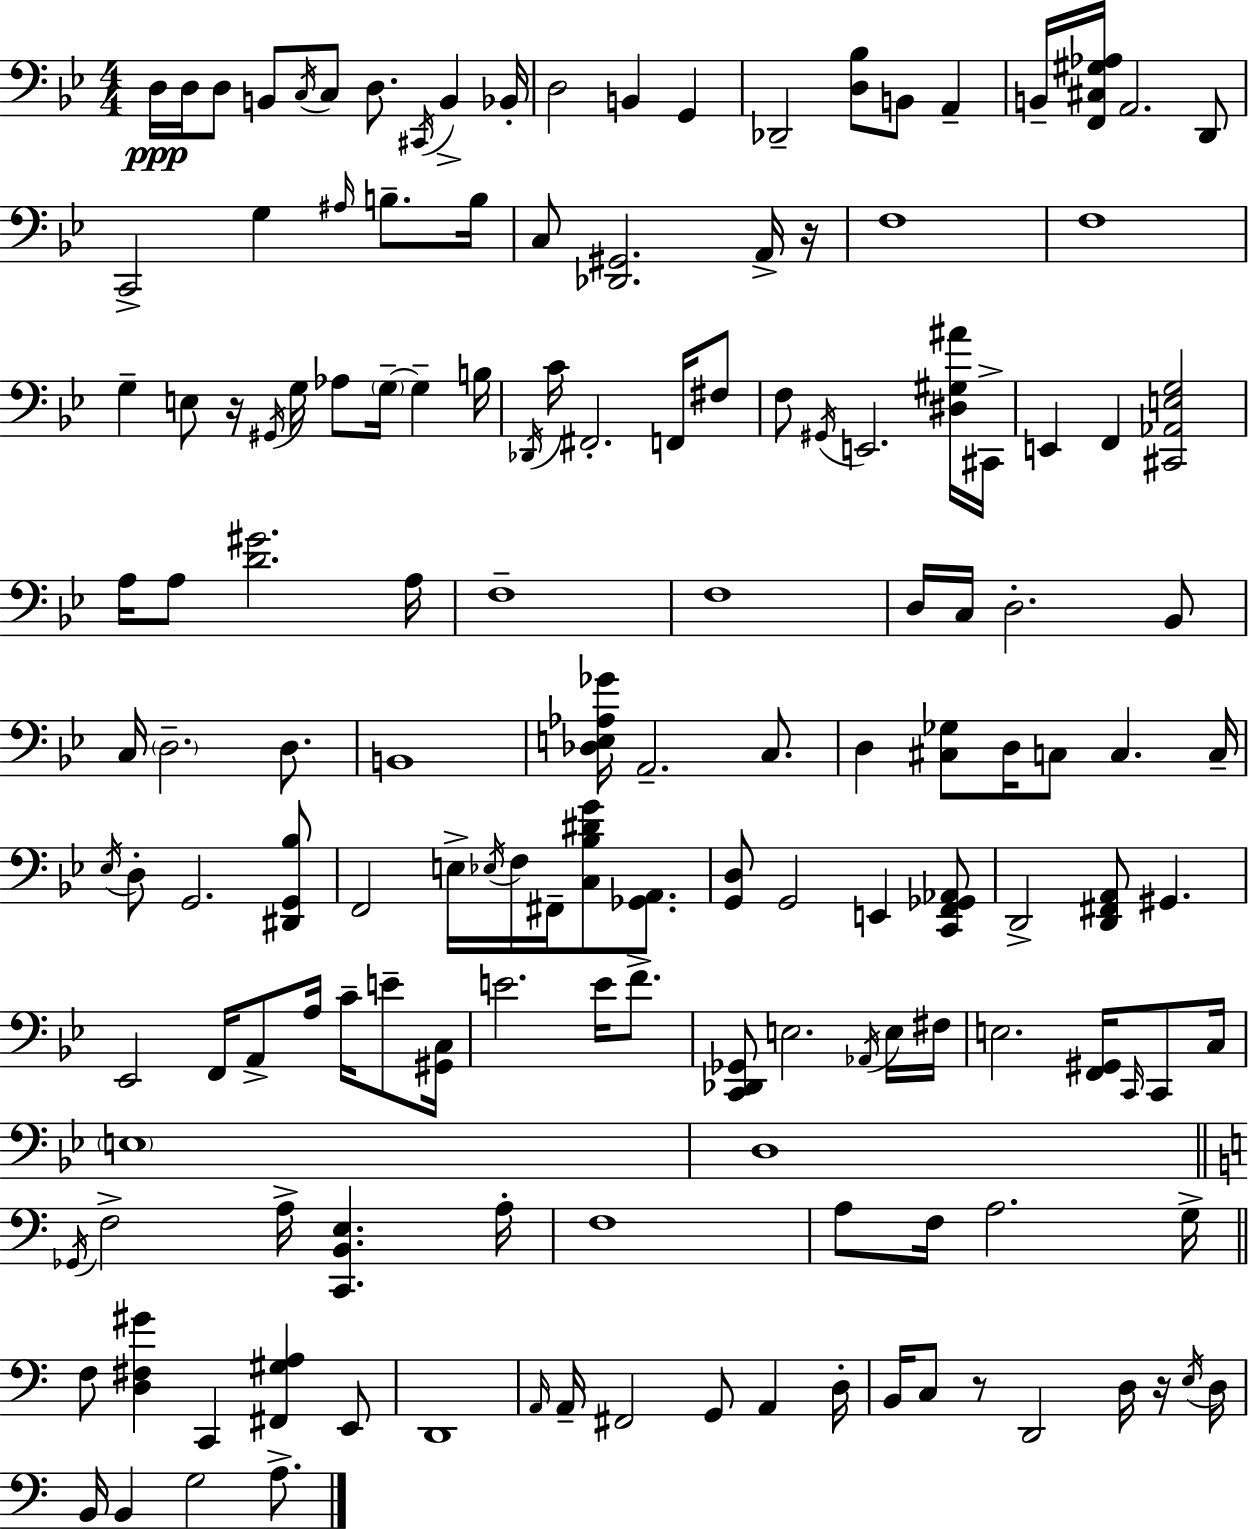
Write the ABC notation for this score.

X:1
T:
M:4/4
L:1/8
K:Gm clef=bass
!ppp!D,/2 D,/2 D, =B,, {/C,/2} C, D,3/2 {/^C,,/2} !accent!=B,,2 ._B,,/2 | D,4 =B,,2 G,,2 | !tenuto!_D,,4 [=D,B,] =B,, !tenuto!A,,2 | !tenuto!=B,,/2 [F,,^C,^G,_A,]/2 =A,,6 D,, |
!accent!C,,4 G,2 {^A,/2} !tenuto!=B,3/2 =B,/2 | C, [_D,,^G,,]6 !accent!A,,/2 z/2 | F,8 | F,8 |
!tenuto!G,2 =E, z/2 {/^G,,/2} =G,/2 _A, !tenuto!=G,/2- !tenuto!=G,2 =B,/2 | {/_D,,/2} C/2 .^F,,6 =F,,/2 ^F, | F, {/^G,,/2} =E,,6 [^D,^G,^A]/2 !accent!^C,,/2 | =E,,2 F,,2 [^C,,_A,,=E,G,]4 |
A,/2 A, [D^G]6 A,/2 | !tenuto!F,8 | F,8 | D,/2 C,/2 .D,6 B,, |
C,/2 !tenuto!D,6 D,3/2 | =B,,8 | [_D,=E,_A,_G]/2 !tenuto!=A,,6 C,3/2 | D,2 [^C,_G,] D,/2 =C, =C,3 !tenuto!=C,/2 |
{/E,/2} .D, G,,6 [^D,,G,,B,] | F,,4 !accent!=E,/2 {/_E,/2} F,/2 !tenuto!^F,,/2 [C,B,^DG] [_G,,A,,]3/2 | [G,,D,] G,,4 =E,,2 [C,,F,,_G,,_A,,] | !accent!D,,4 [D,,^F,,A,,] ^G,,3 |
E,,4 F,,/2 !accent!A,, A,/2 !tenuto!C/2 !tenuto!=E [^G,,C,]/2 | =E6 =E/2 !accent!F3/2 | [C,,_D,,_G,,] =E,6 {/_A,,/2} =E,/2 ^F,/2 | =E,6 [F,,^G,,]/2 {C,,/2} C,, C,/2 |
=E,8 | D,8 ||
K:C clef=bass
{/_G,,/2} !accent!F,4 !accent!A,/2 [C,,B,,E,]3 .A,/2 | F,8 | A, F,/2 A,6 !accent!G,/2 ||
K:Am clef=bass
F, [D,^F,^G]2 C,,2 [^F,,^G,A,]2 E,, | D,,8 | {A,,/2} !tenuto!A,,/2 ^F,,4 G,, A,,2 .D,/2 | B,,/2 C, z D,,4 D,/2 z/2 {/E,/2} D,/2 |
B,,/2 B,,2 G,4 !accent!A,3/2 |]